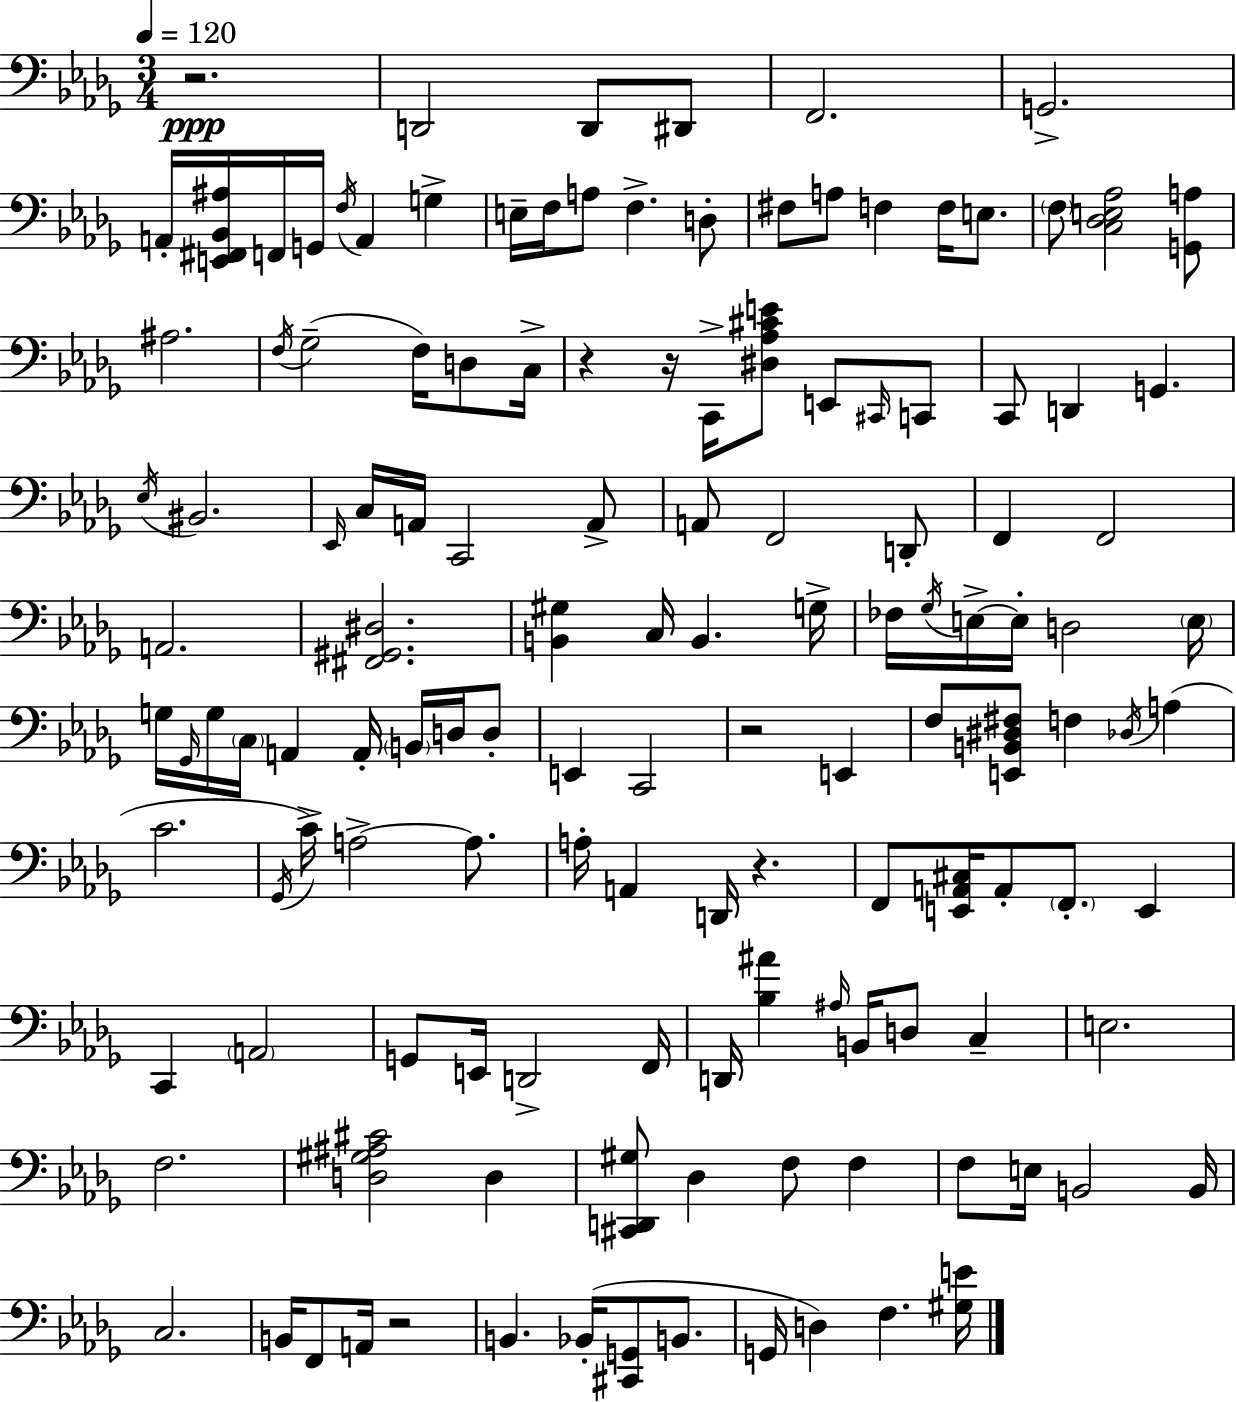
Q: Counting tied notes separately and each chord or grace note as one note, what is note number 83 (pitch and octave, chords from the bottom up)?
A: C4